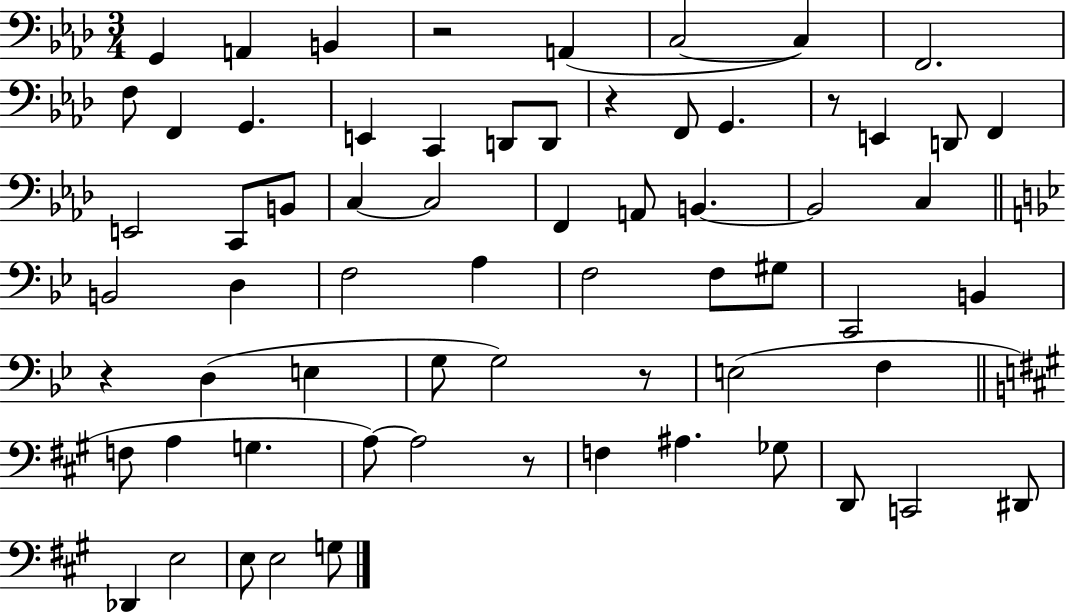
X:1
T:
M:3/4
L:1/8
K:Ab clef=bass
G,,2 =A,,2 =B,,2 | z4 (=A,,2 | C,4- C,2) | F,,6 |
F, F,,2 G,,3 | =E,,2 C,,2 =D,, =D,, | z2 F,, G,,3 | z =E,,2 =D,, F,,2 |
=E,,4 C,, =B,, | C,2- C,4 | F,,2 =A,, =B,,3- | =B,,4 C,2 ||
K:Bb clef=bass
=B,,4 D,2 | F,4 A,2 | F,4 F, ^G, | C,,4 =B,,2 |
z2 (D,2 =E,2 | G, G,4) z | (=E,4 F,2 ||
K:A clef=bass
=F, A,2 =G,3 | A,-) A,4 z | =F,2 ^A,3 _G, | D,, =C,,4 ^D,, |
_D,,2 E,4 | E, E,4 =G, |]